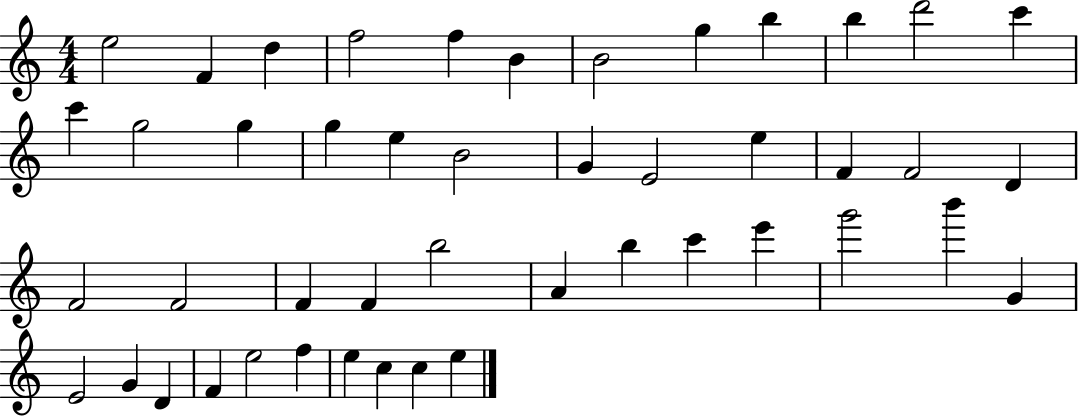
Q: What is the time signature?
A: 4/4